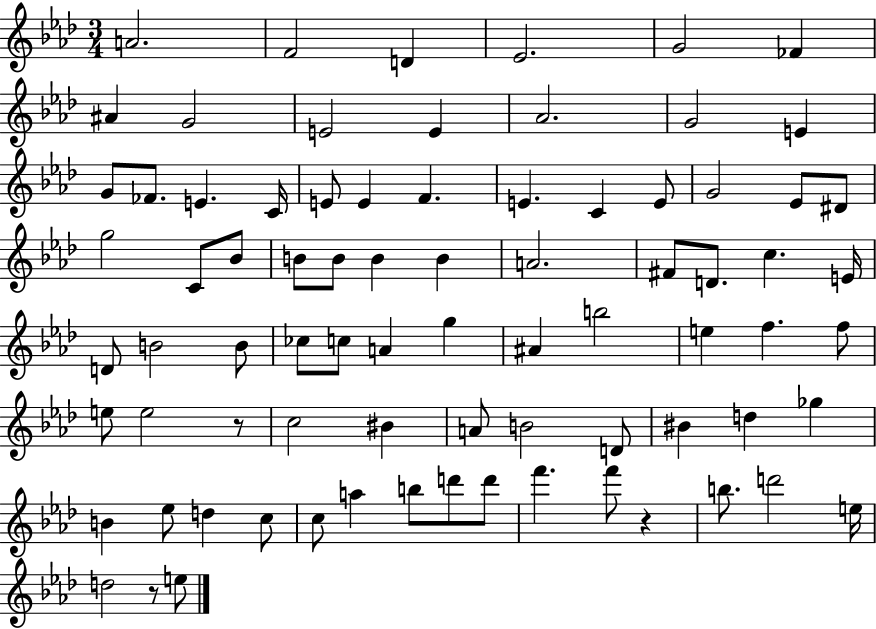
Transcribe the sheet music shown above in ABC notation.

X:1
T:
M:3/4
L:1/8
K:Ab
=A6 | F4 =D2 | E6 | G4 _F2 |
^A2 G4 | =E4 =E2 | A6 | G4 =E2 |
G _F3/2 =E3 C/2 | =E =E2 F3 | =E3 C2 =E | G4 E ^D |
g4 C B | =B =B =B2 =B2 | =A6 | ^F =D3/2 c3 =E/2 |
=D =B4 =B | _c =c =A2 g2 | ^A2 =b4 | =e2 f3 f |
=e =e4 z | c4 ^B2 | =A =B4 =D | ^B2 =d2 _g2 |
=B2 e =d2 c | c =a2 =b =d' =d' | f'3 f' z2 | =b3/2 =d'4 =e/2 |
=d4 z =e |]